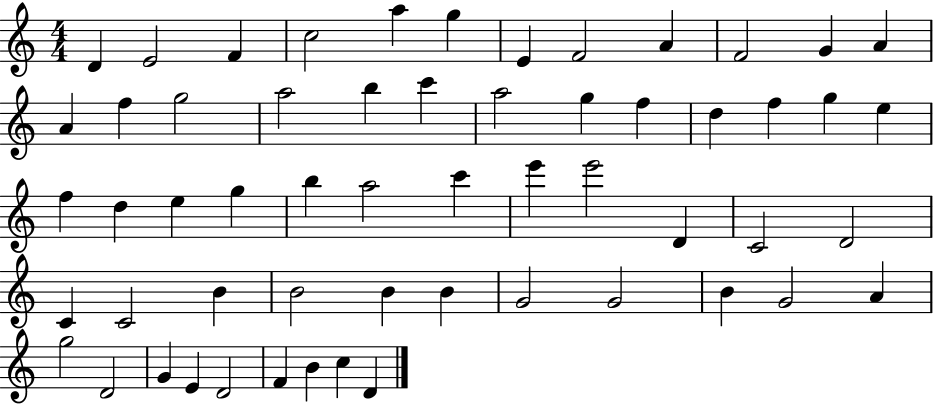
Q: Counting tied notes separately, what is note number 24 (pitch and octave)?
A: G5